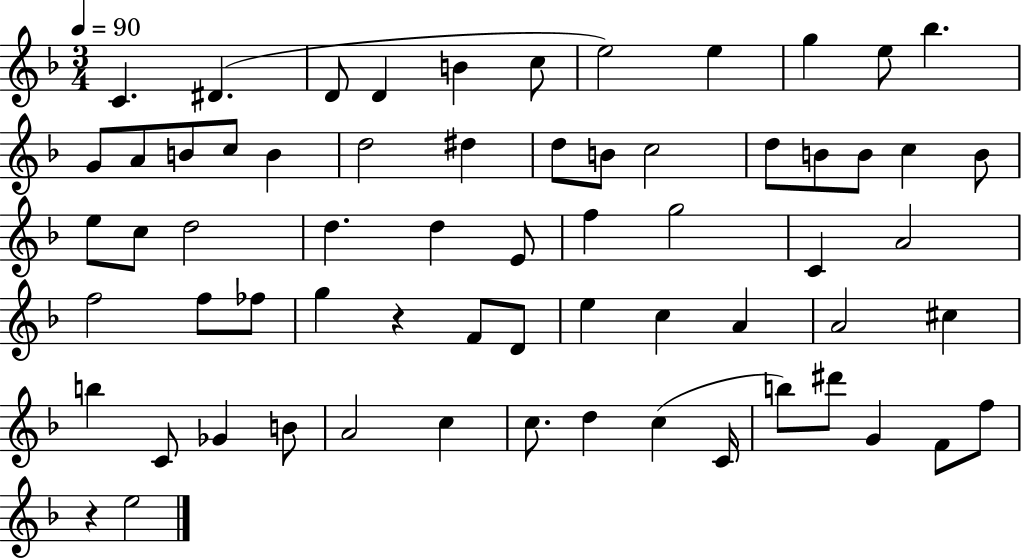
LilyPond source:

{
  \clef treble
  \numericTimeSignature
  \time 3/4
  \key f \major
  \tempo 4 = 90
  c'4. dis'4.( | d'8 d'4 b'4 c''8 | e''2) e''4 | g''4 e''8 bes''4. | \break g'8 a'8 b'8 c''8 b'4 | d''2 dis''4 | d''8 b'8 c''2 | d''8 b'8 b'8 c''4 b'8 | \break e''8 c''8 d''2 | d''4. d''4 e'8 | f''4 g''2 | c'4 a'2 | \break f''2 f''8 fes''8 | g''4 r4 f'8 d'8 | e''4 c''4 a'4 | a'2 cis''4 | \break b''4 c'8 ges'4 b'8 | a'2 c''4 | c''8. d''4 c''4( c'16 | b''8) dis'''8 g'4 f'8 f''8 | \break r4 e''2 | \bar "|."
}